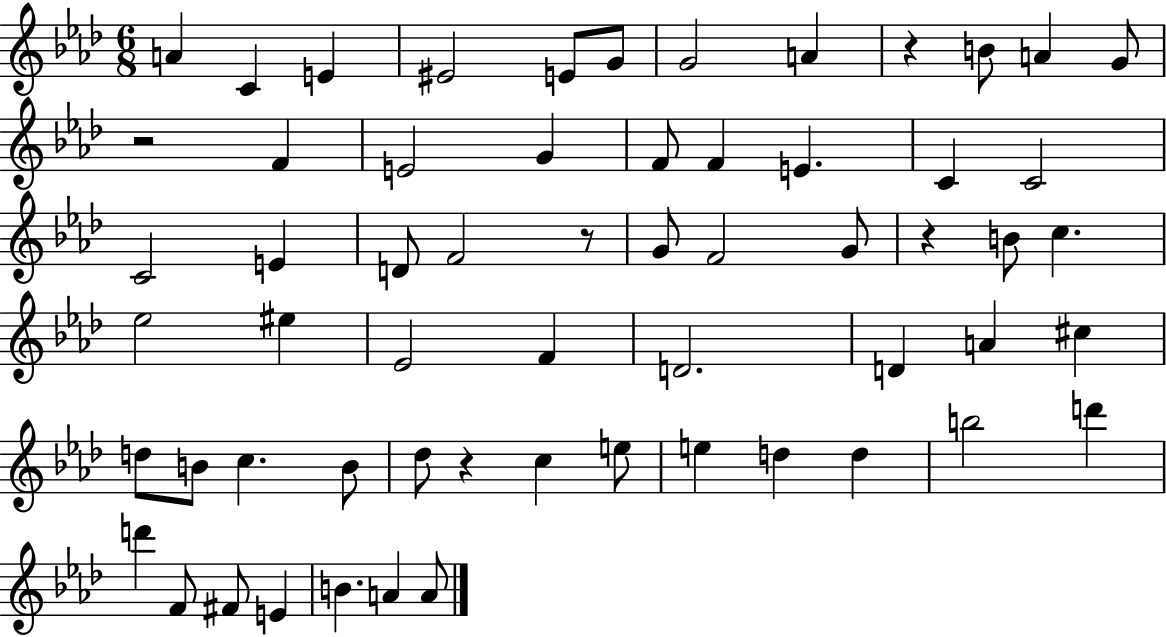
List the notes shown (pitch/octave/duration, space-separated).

A4/q C4/q E4/q E#4/h E4/e G4/e G4/h A4/q R/q B4/e A4/q G4/e R/h F4/q E4/h G4/q F4/e F4/q E4/q. C4/q C4/h C4/h E4/q D4/e F4/h R/e G4/e F4/h G4/e R/q B4/e C5/q. Eb5/h E#5/q Eb4/h F4/q D4/h. D4/q A4/q C#5/q D5/e B4/e C5/q. B4/e Db5/e R/q C5/q E5/e E5/q D5/q D5/q B5/h D6/q D6/q F4/e F#4/e E4/q B4/q. A4/q A4/e